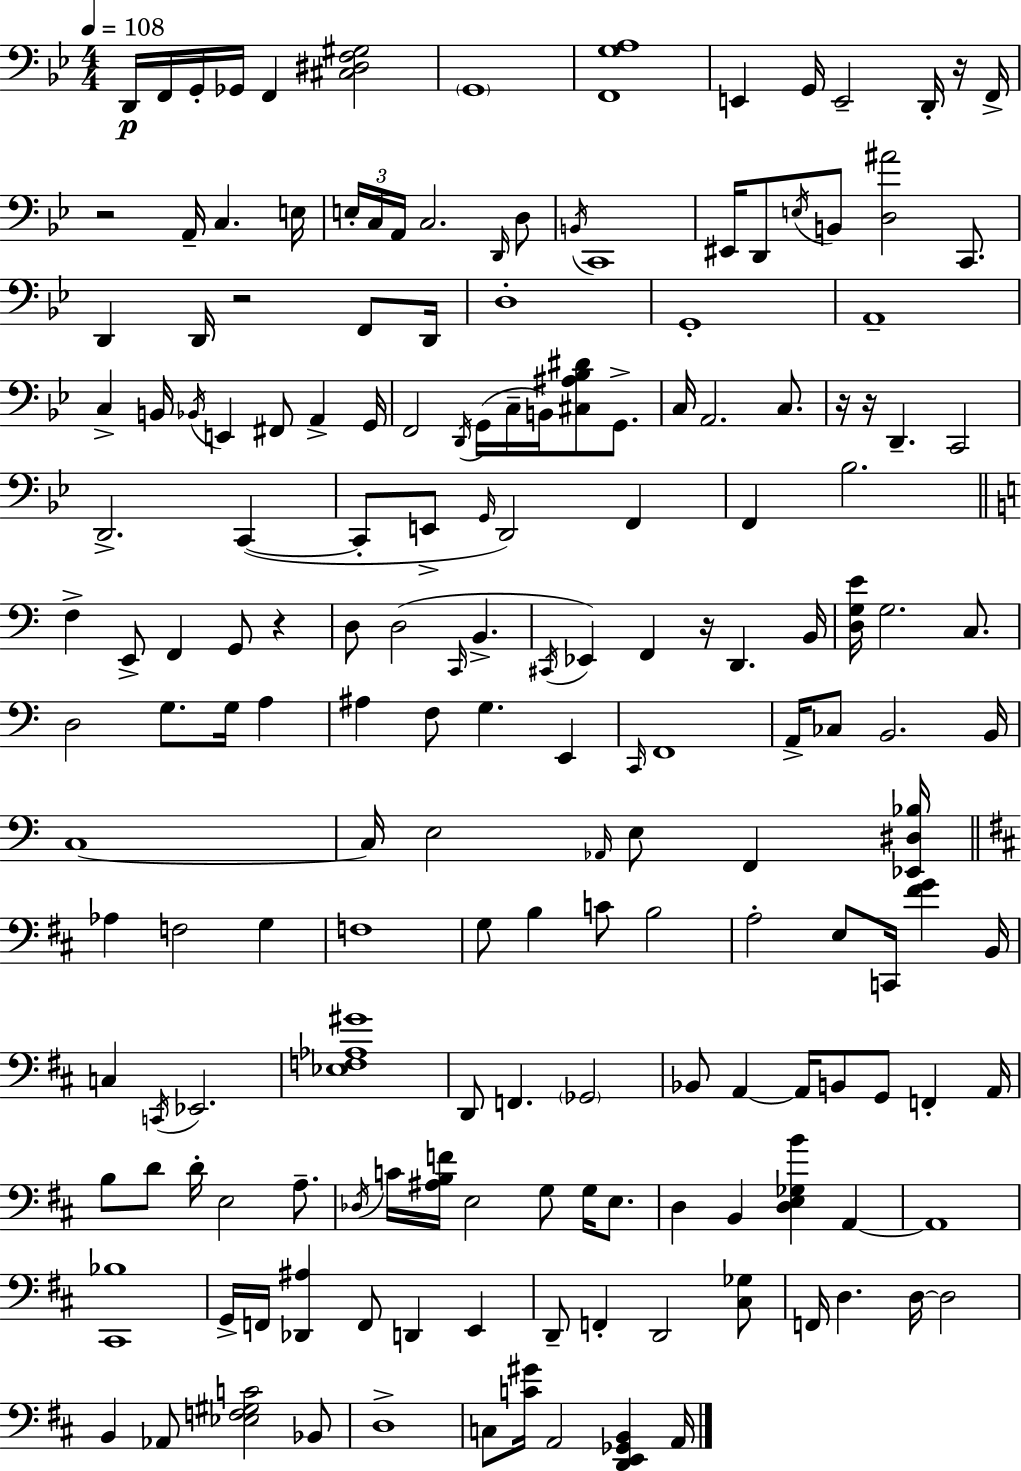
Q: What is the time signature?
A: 4/4